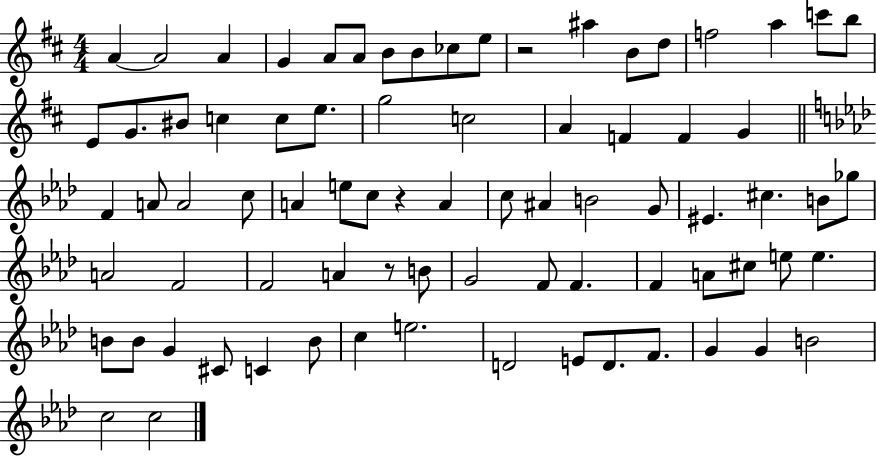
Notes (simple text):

A4/q A4/h A4/q G4/q A4/e A4/e B4/e B4/e Cb5/e E5/e R/h A#5/q B4/e D5/e F5/h A5/q C6/e B5/e E4/e G4/e. B#4/e C5/q C5/e E5/e. G5/h C5/h A4/q F4/q F4/q G4/q F4/q A4/e A4/h C5/e A4/q E5/e C5/e R/q A4/q C5/e A#4/q B4/h G4/e E#4/q. C#5/q. B4/e Gb5/e A4/h F4/h F4/h A4/q R/e B4/e G4/h F4/e F4/q. F4/q A4/e C#5/e E5/e E5/q. B4/e B4/e G4/q C#4/e C4/q B4/e C5/q E5/h. D4/h E4/e D4/e. F4/e. G4/q G4/q B4/h C5/h C5/h